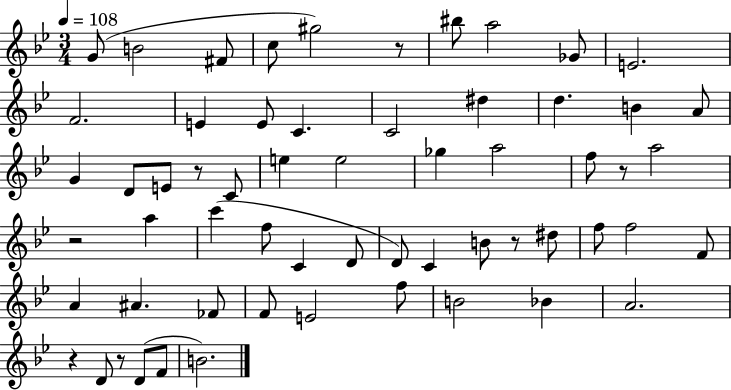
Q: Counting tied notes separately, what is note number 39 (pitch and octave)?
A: F5